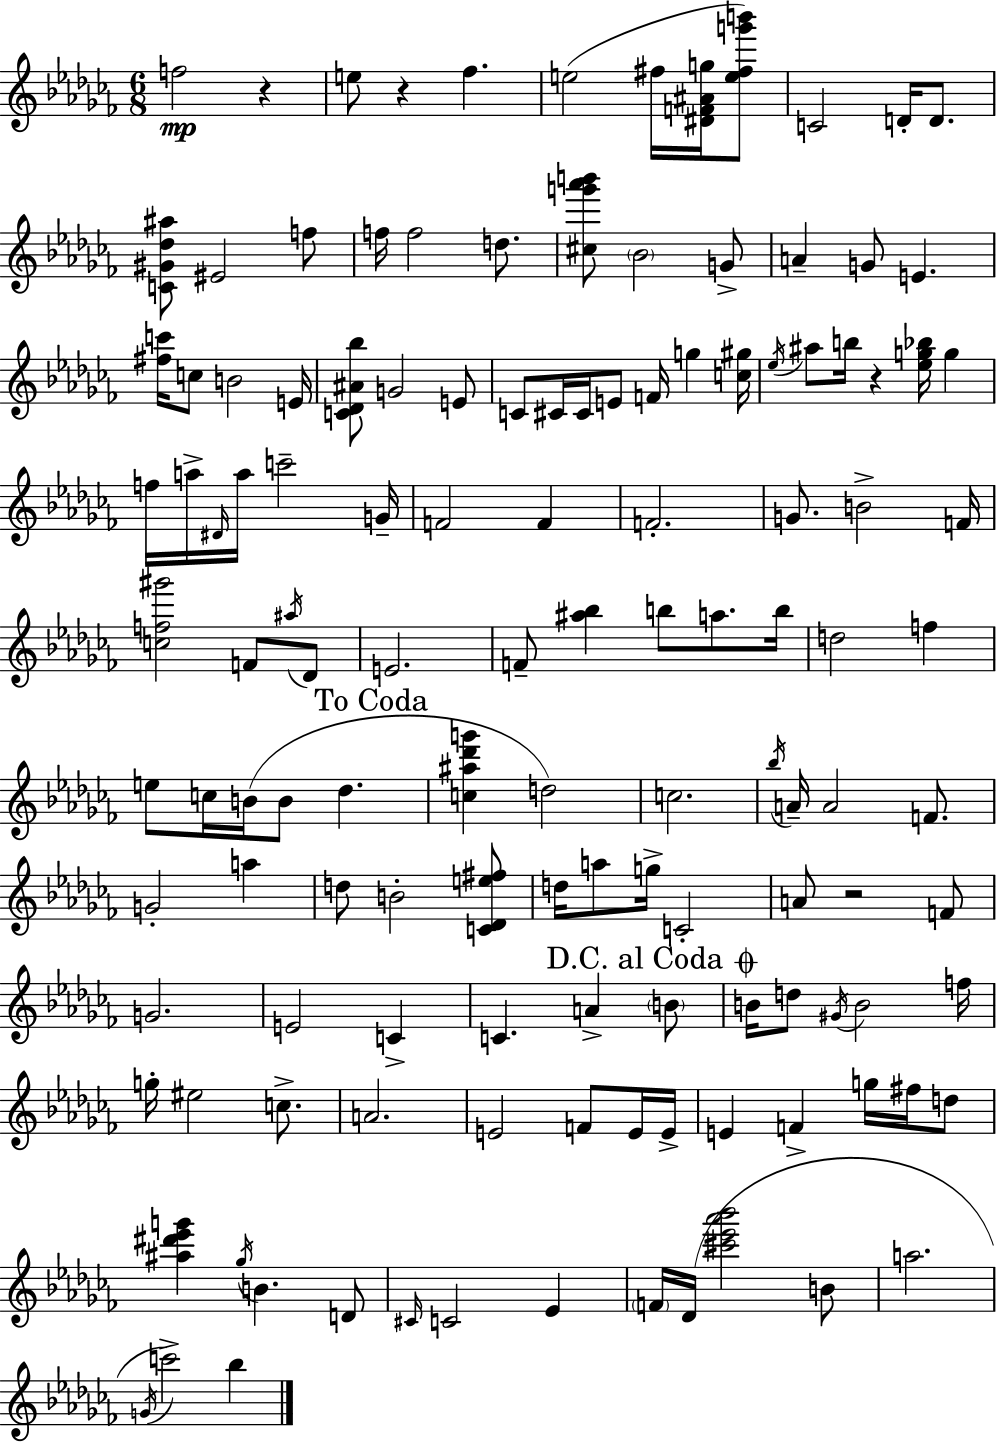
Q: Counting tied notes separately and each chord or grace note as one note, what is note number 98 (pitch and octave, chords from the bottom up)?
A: B4